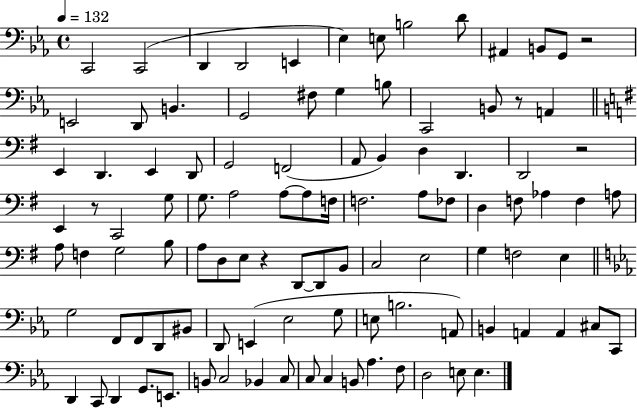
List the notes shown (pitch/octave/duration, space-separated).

C2/h C2/h D2/q D2/h E2/q Eb3/q E3/e B3/h D4/e A#2/q B2/e G2/e R/h E2/h D2/e B2/q. G2/h F#3/e G3/q B3/e C2/h B2/e R/e A2/q E2/q D2/q. E2/q D2/e G2/h F2/h A2/e B2/q D3/q D2/q. D2/h R/h E2/q R/e C2/h G3/e G3/e. A3/h A3/e A3/e F3/s F3/h. A3/e Fb3/e D3/q F3/e Ab3/q F3/q A3/e A3/e F3/q G3/h B3/e A3/e D3/e E3/e R/q D2/e D2/e B2/e C3/h E3/h G3/q F3/h E3/q G3/h F2/e F2/e D2/e B#2/e D2/e E2/q Eb3/h G3/e E3/e B3/h. A2/e B2/q A2/q A2/q C#3/e C2/e D2/q C2/e D2/q G2/e. E2/e. B2/e C3/h Bb2/q C3/e C3/e C3/q B2/e Ab3/q. F3/e D3/h E3/e E3/q.